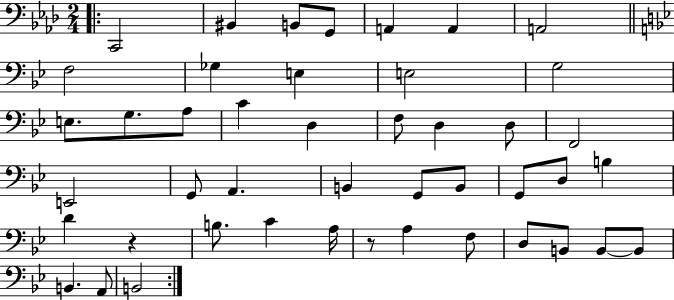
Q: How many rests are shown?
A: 2